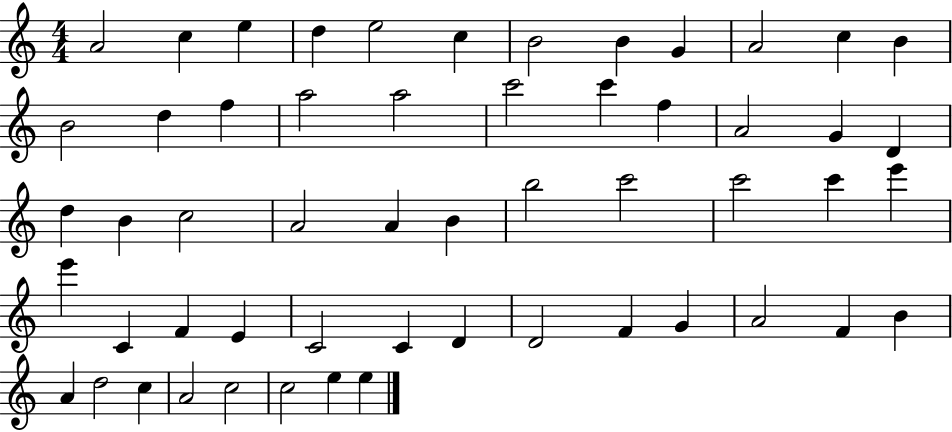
A4/h C5/q E5/q D5/q E5/h C5/q B4/h B4/q G4/q A4/h C5/q B4/q B4/h D5/q F5/q A5/h A5/h C6/h C6/q F5/q A4/h G4/q D4/q D5/q B4/q C5/h A4/h A4/q B4/q B5/h C6/h C6/h C6/q E6/q E6/q C4/q F4/q E4/q C4/h C4/q D4/q D4/h F4/q G4/q A4/h F4/q B4/q A4/q D5/h C5/q A4/h C5/h C5/h E5/q E5/q